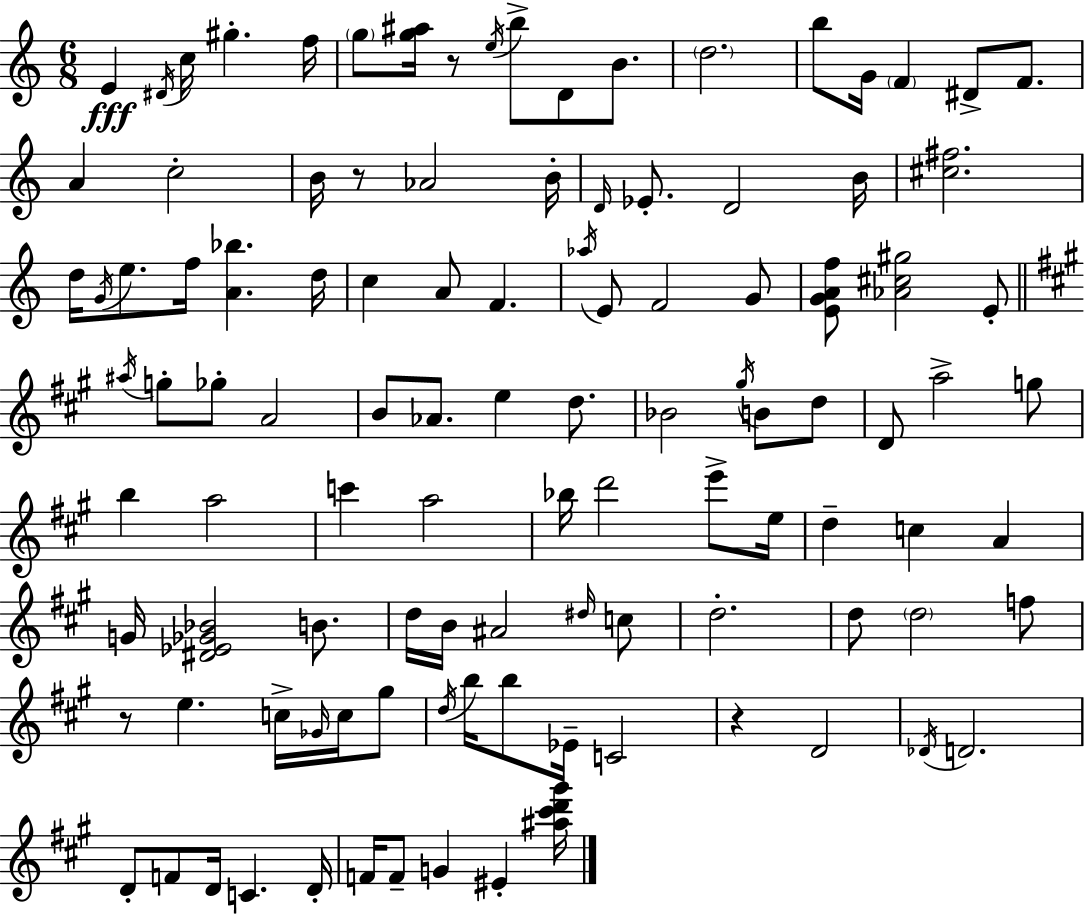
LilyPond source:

{
  \clef treble
  \numericTimeSignature
  \time 6/8
  \key a \minor
  e'4\fff \acciaccatura { dis'16 } c''16 gis''4.-. f''16 | \parenthesize g''8 <g'' ais''>16 r8 \acciaccatura { e''16 } b''8-> d'8 b'8. | \parenthesize d''2. | b''8 g'16 \parenthesize f'4 dis'8-> f'8. | \break a'4 c''2-. | b'16 r8 aes'2 b'16-. | \grace { d'16 } ees'8.-. d'2 b'16 | <cis'' fis''>2. | \break d''16 \acciaccatura { g'16 } e''8. f''16 <a' bes''>4. d''16 | c''4 a'8 f'4. | \acciaccatura { aes''16 } e'8 f'2 g'8 | <e' g' a' f''>8 <aes' cis'' gis''>2 e'8-. | \break \bar "||" \break \key a \major \acciaccatura { ais''16 } g''8-. ges''8-. a'2 | b'8 aes'8. e''4 d''8. | bes'2 \acciaccatura { gis''16 } b'8 d''8 | d'8 a''2-> g''8 | \break b''4 a''2 | c'''4 a''2 | bes''16 d'''2 e'''8-> e''16 | d''4-- c''4 a'4 | \break g'16 <dis' ees' ges' bes'>2 b'8. | d''16 b'16 ais'2 \grace { dis''16 } c''8 | d''2.-. | d''8 \parenthesize d''2 f''8 | \break r8 e''4. c''16-> \grace { ges'16 } c''16 gis''8 | \acciaccatura { d''16 } b''16 b''8 ees'16-- c'2 | r4 d'2 | \acciaccatura { des'16 } d'2. | \break d'8-. f'8 d'16 c'4. d'16-. | f'16 f'8-- g'4 eis'4-. <ais'' cis''' d''' gis'''>16 | \bar "|."
}